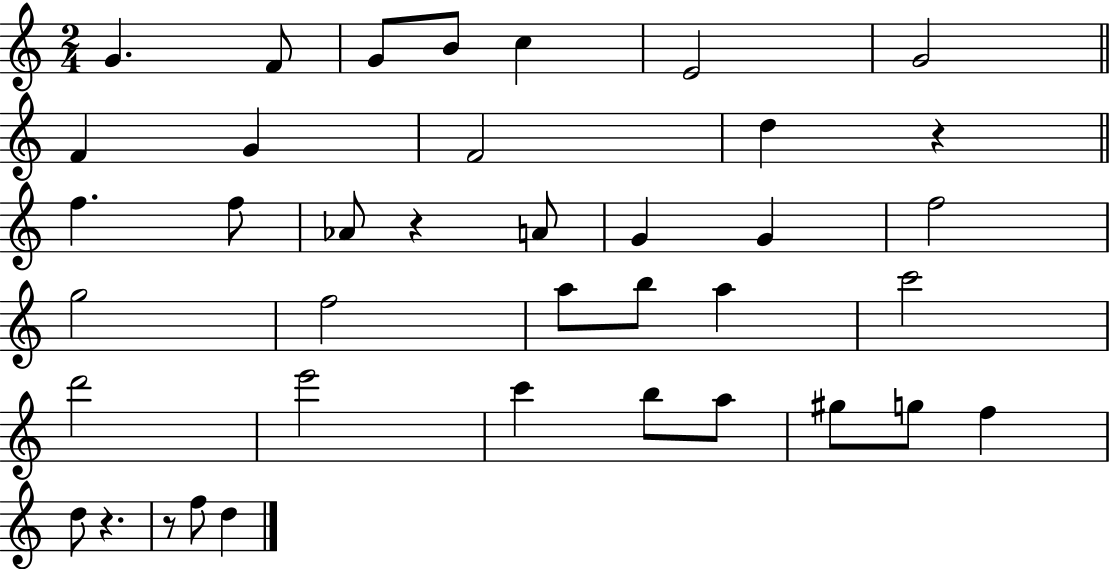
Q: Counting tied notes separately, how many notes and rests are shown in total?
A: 39